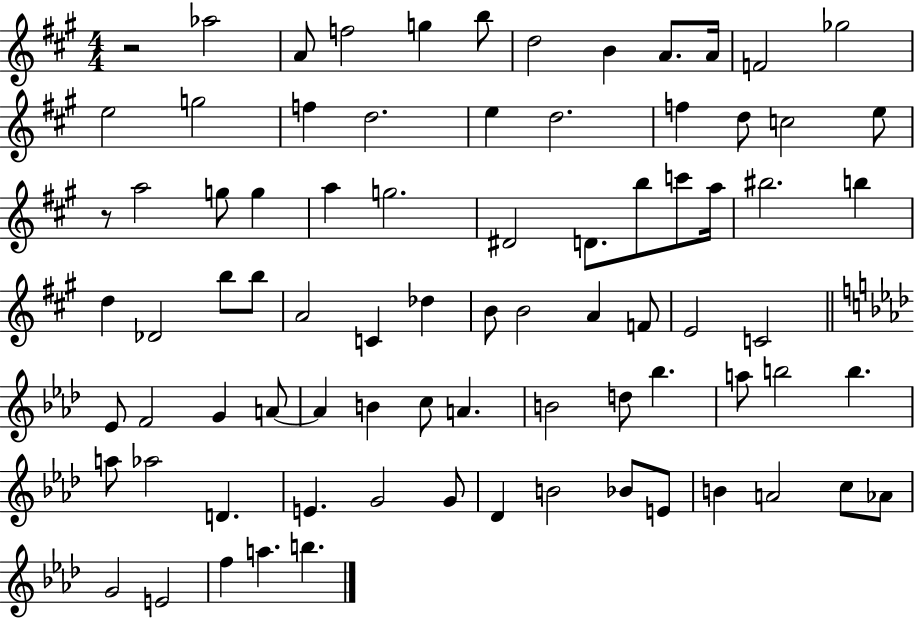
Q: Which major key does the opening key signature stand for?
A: A major